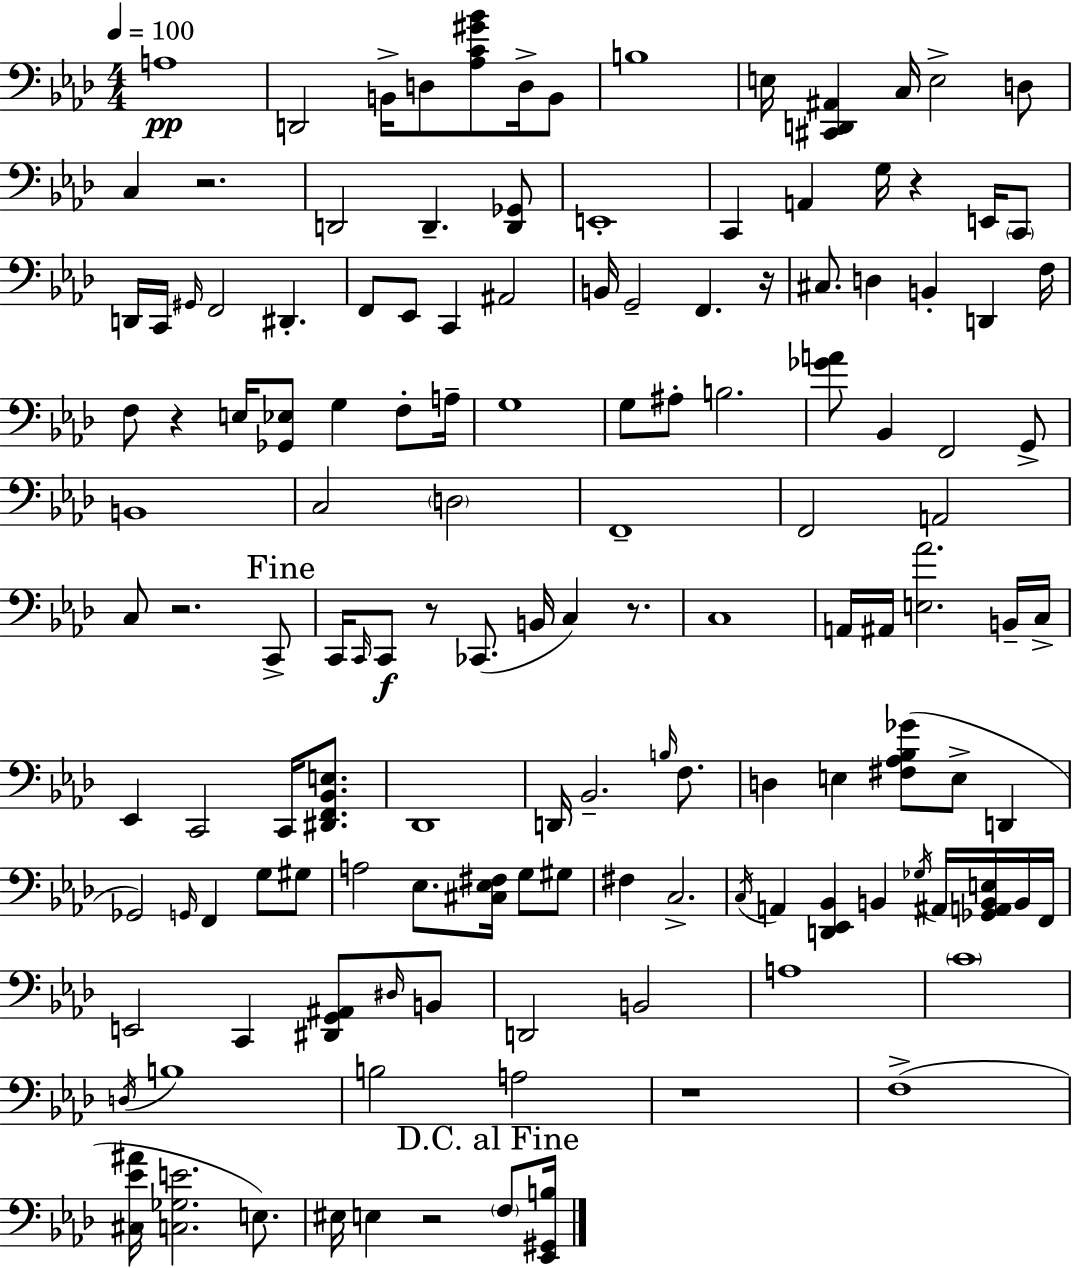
{
  \clef bass
  \numericTimeSignature
  \time 4/4
  \key f \minor
  \tempo 4 = 100
  a1\pp | d,2 b,16-> d8 <aes c' gis' bes'>8 d16-> b,8 | b1 | e16 <cis, d, ais,>4 c16 e2-> d8 | \break c4 r2. | d,2 d,4.-- <d, ges,>8 | e,1-. | c,4 a,4 g16 r4 e,16 \parenthesize c,8 | \break d,16 c,16 \grace { gis,16 } f,2 dis,4.-. | f,8 ees,8 c,4 ais,2 | b,16 g,2-- f,4. r16 | cis8. d4 b,4-. d,4 f16 | \break f8 r4 e16 <ges, ees>8 g4 f8-. a16-- | g1 | g8 ais8-. b2. | <ges' a'>8 bes,4 f,2 g,8-> | \break b,1 | c2 \parenthesize d2 | f,1-- | f,2 a,2 | \break c8 r2. c,8-> | \once \override Score.RehearsalMark.break-visibility = #begin-of-line-invisible \once \override Score.RehearsalMark.self-alignment-X = #RIGHT \mark "Fine" c,16 \grace { c,16 } c,8\f r8 ces,8.( b,16 c4) r8. | c1 | a,16 ais,16 <e aes'>2. b,16-- c16-> | \break ees,4 c,2 c,16 <dis, f, bes, e>8. | des,1 | d,16 bes,2.-- \grace { b16 } f8. | d4 e4 <fis aes bes ges'>8( e8-> d,4 | \break ges,2) \grace { g,16 } f,4 g8 gis8 | a2 ees8. <cis ees fis>16 g8 gis8 | fis4 c2.-> | \acciaccatura { c16 } a,4 <d, ees, bes,>4 b,4 \acciaccatura { ges16 } ais,16 <ges, a, b, e>16 b,16 f,16 | \break e,2 c,4 <dis, g, ais,>8 \grace { dis16 } b,8 | d,2 b,2 | a1 | \parenthesize c'1 | \break \acciaccatura { d16 } b1 | b2 a2 | r1 | f1->( | \break <cis ees' ais'>16 <c ges e'>2. e8.) | eis16 e4 r2 \parenthesize f8 <ees, gis, b>16 | \once \override Score.RehearsalMark.break-visibility = #begin-of-line-invisible \once \override Score.RehearsalMark.self-alignment-X = #RIGHT \mark "D.C. al Fine" \bar "|."
}